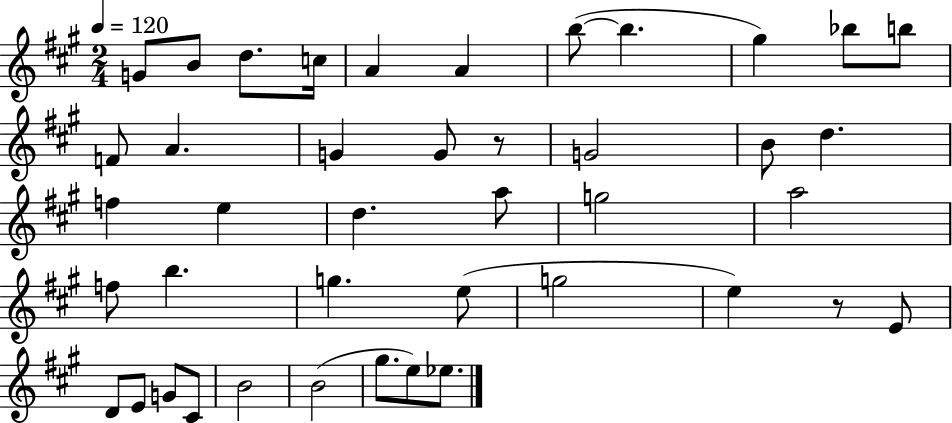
X:1
T:
M:2/4
L:1/8
Q:1/4=120
K:A
=G B d3/2 =c/2 | A2 A2 | (b- b3 | g2) _b =b |
=F A3 | =G2 =G z | =G4 | B d3 |
=f2 e2 | d3 a | =g4 | a4 |
=f b3 | =g3 (e | =g4 | e2) z E |
D E =G C | B4 | (B4 | g3/2 e) _e3/2 |]